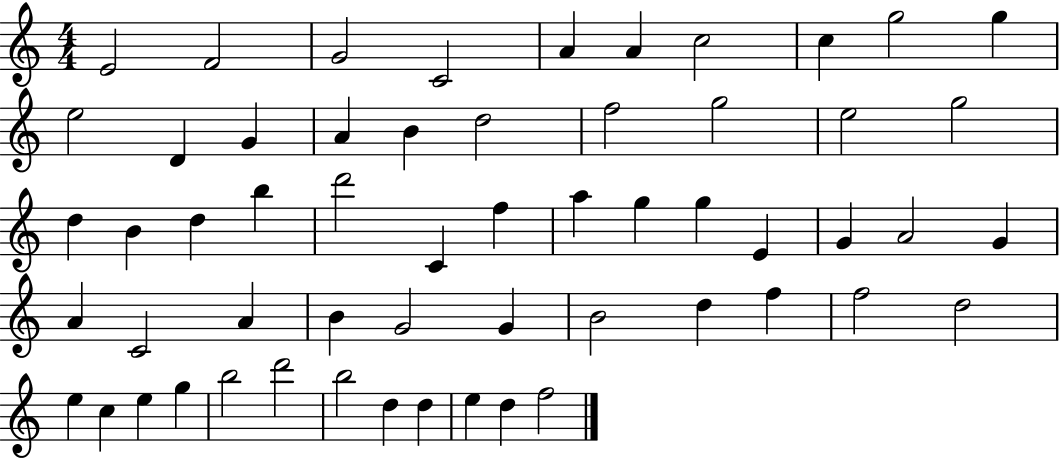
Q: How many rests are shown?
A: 0